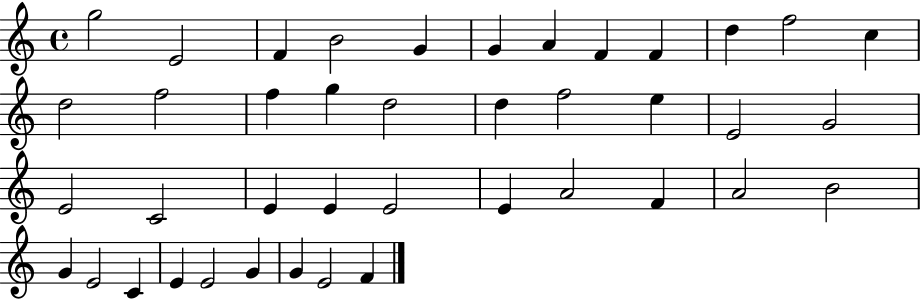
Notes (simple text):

G5/h E4/h F4/q B4/h G4/q G4/q A4/q F4/q F4/q D5/q F5/h C5/q D5/h F5/h F5/q G5/q D5/h D5/q F5/h E5/q E4/h G4/h E4/h C4/h E4/q E4/q E4/h E4/q A4/h F4/q A4/h B4/h G4/q E4/h C4/q E4/q E4/h G4/q G4/q E4/h F4/q